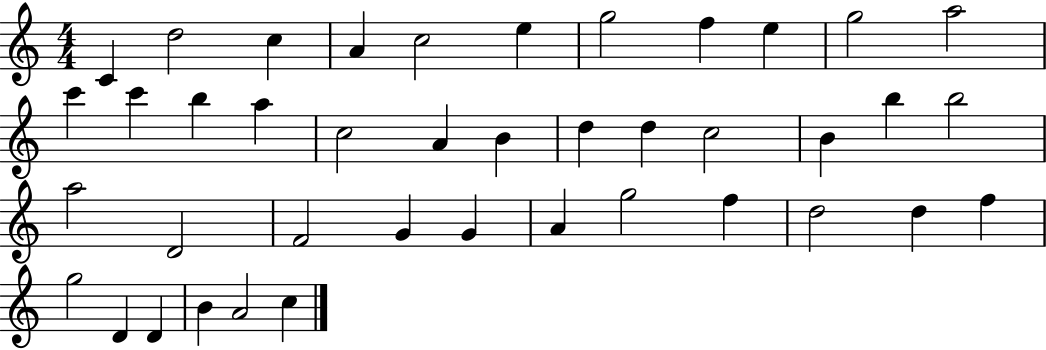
C4/q D5/h C5/q A4/q C5/h E5/q G5/h F5/q E5/q G5/h A5/h C6/q C6/q B5/q A5/q C5/h A4/q B4/q D5/q D5/q C5/h B4/q B5/q B5/h A5/h D4/h F4/h G4/q G4/q A4/q G5/h F5/q D5/h D5/q F5/q G5/h D4/q D4/q B4/q A4/h C5/q